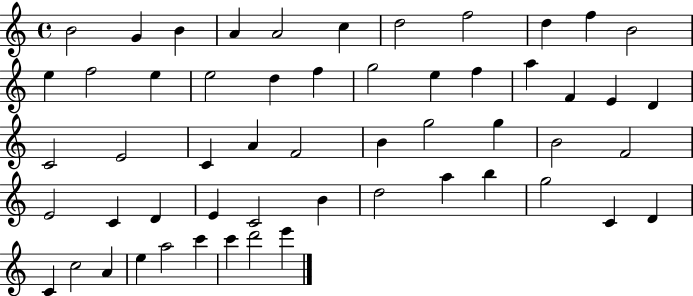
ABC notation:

X:1
T:
M:C
L:1/8
K:C
B4 G2 B2 | A2 A4 c2 | d4 f4 | d2 f2 B4 |
e2 f4 e2 | e4 d2 f2 | g4 e2 f2 | a2 F2 E2 D2 |
C4 E4 | C2 A2 F4 | B2 g4 g2 | B4 F4 |
E4 C2 D2 | E2 C4 B2 | d4 a2 b2 | g4 C2 D2 |
C2 c4 A2 | e2 a4 c'2 | c'2 d'4 e'2 |]